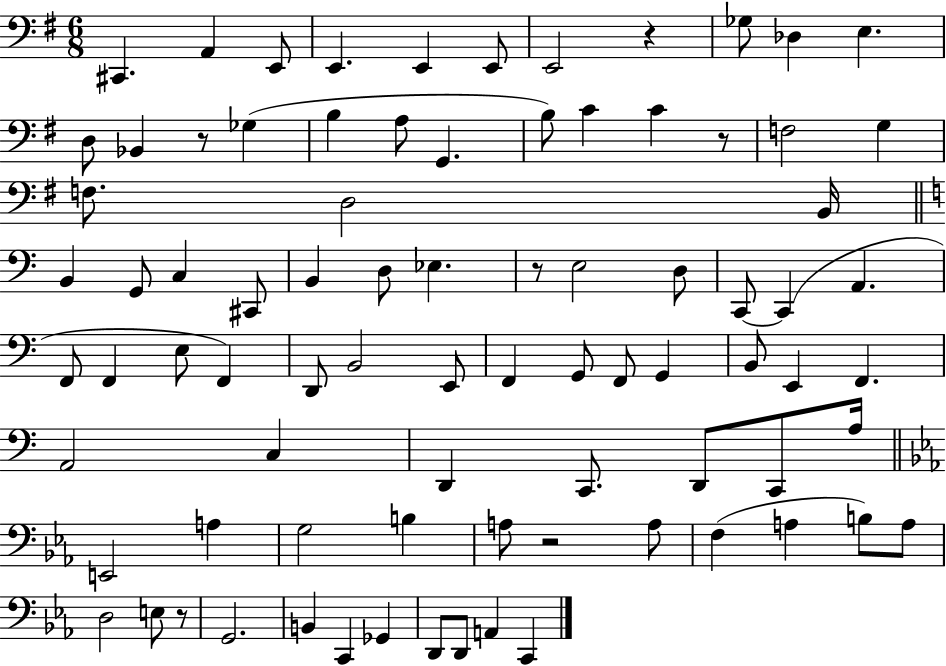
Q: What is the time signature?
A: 6/8